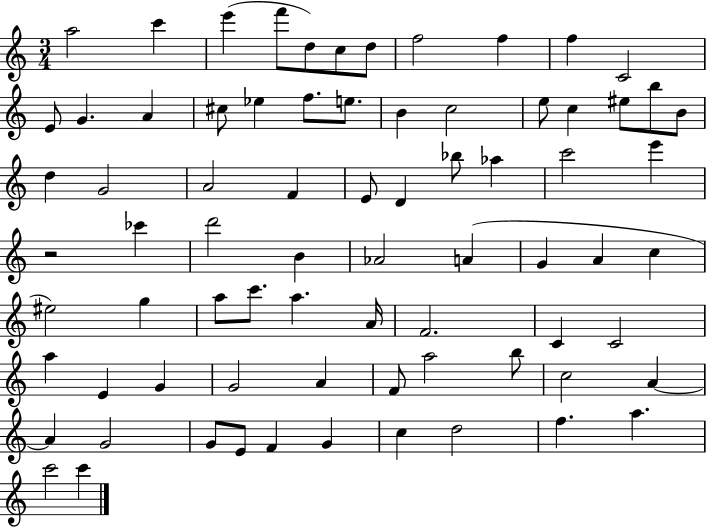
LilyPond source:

{
  \clef treble
  \numericTimeSignature
  \time 3/4
  \key c \major
  a''2 c'''4 | e'''4( f'''8 d''8) c''8 d''8 | f''2 f''4 | f''4 c'2 | \break e'8 g'4. a'4 | cis''8 ees''4 f''8. e''8. | b'4 c''2 | e''8 c''4 eis''8 b''8 b'8 | \break d''4 g'2 | a'2 f'4 | e'8 d'4 bes''8 aes''4 | c'''2 e'''4 | \break r2 ces'''4 | d'''2 b'4 | aes'2 a'4( | g'4 a'4 c''4 | \break eis''2) g''4 | a''8 c'''8. a''4. a'16 | f'2. | c'4 c'2 | \break a''4 e'4 g'4 | g'2 a'4 | f'8 a''2 b''8 | c''2 a'4~ | \break a'4 g'2 | g'8 e'8 f'4 g'4 | c''4 d''2 | f''4. a''4. | \break c'''2 c'''4 | \bar "|."
}